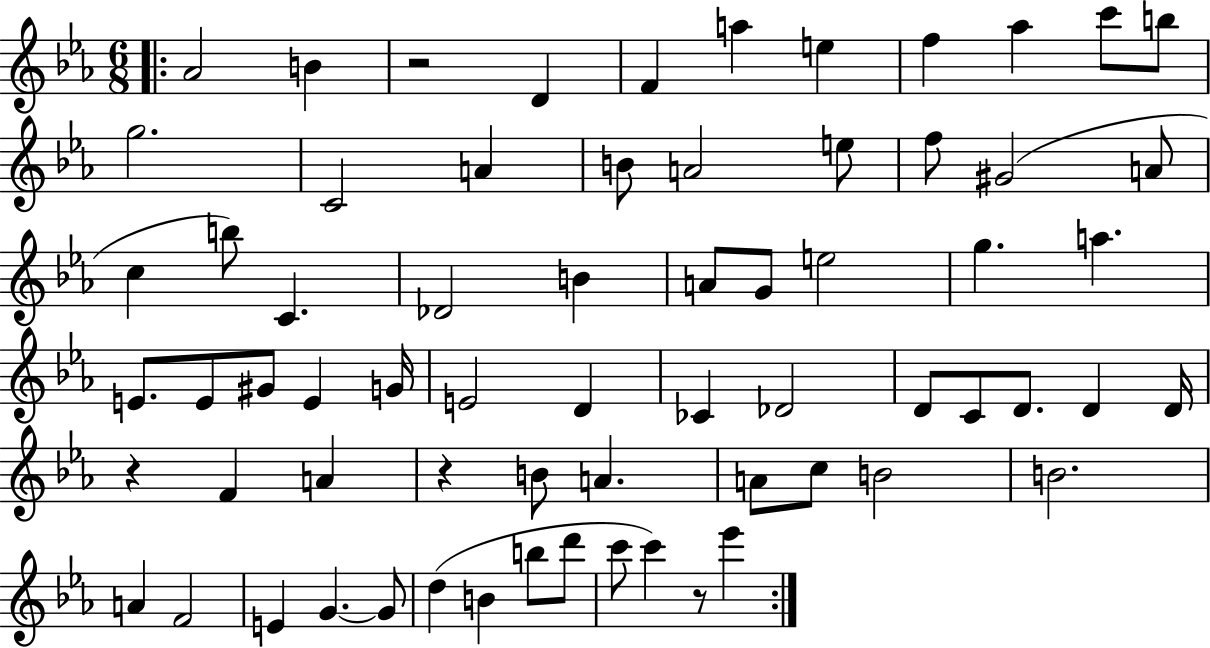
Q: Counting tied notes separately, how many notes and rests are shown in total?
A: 67